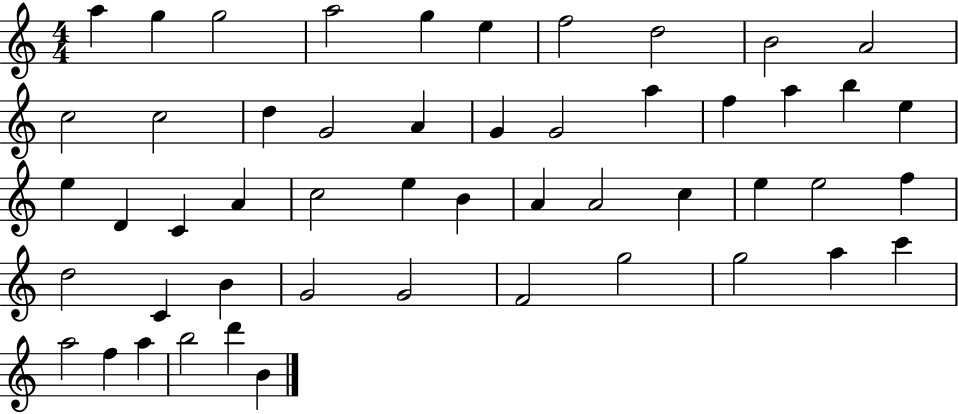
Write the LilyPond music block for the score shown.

{
  \clef treble
  \numericTimeSignature
  \time 4/4
  \key c \major
  a''4 g''4 g''2 | a''2 g''4 e''4 | f''2 d''2 | b'2 a'2 | \break c''2 c''2 | d''4 g'2 a'4 | g'4 g'2 a''4 | f''4 a''4 b''4 e''4 | \break e''4 d'4 c'4 a'4 | c''2 e''4 b'4 | a'4 a'2 c''4 | e''4 e''2 f''4 | \break d''2 c'4 b'4 | g'2 g'2 | f'2 g''2 | g''2 a''4 c'''4 | \break a''2 f''4 a''4 | b''2 d'''4 b'4 | \bar "|."
}